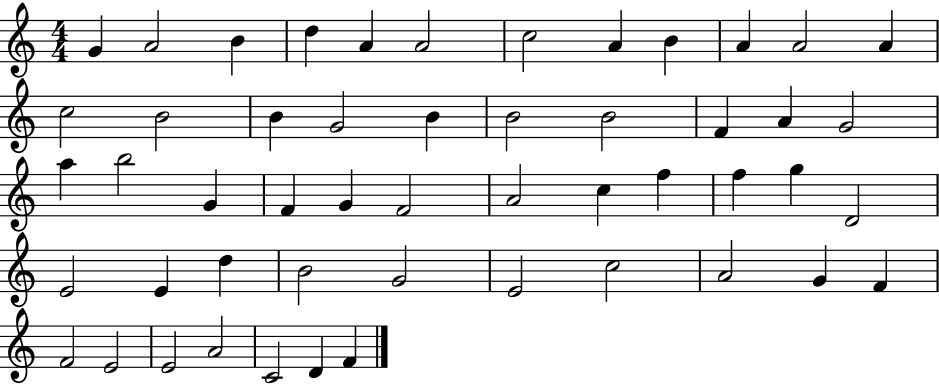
G4/q A4/h B4/q D5/q A4/q A4/h C5/h A4/q B4/q A4/q A4/h A4/q C5/h B4/h B4/q G4/h B4/q B4/h B4/h F4/q A4/q G4/h A5/q B5/h G4/q F4/q G4/q F4/h A4/h C5/q F5/q F5/q G5/q D4/h E4/h E4/q D5/q B4/h G4/h E4/h C5/h A4/h G4/q F4/q F4/h E4/h E4/h A4/h C4/h D4/q F4/q